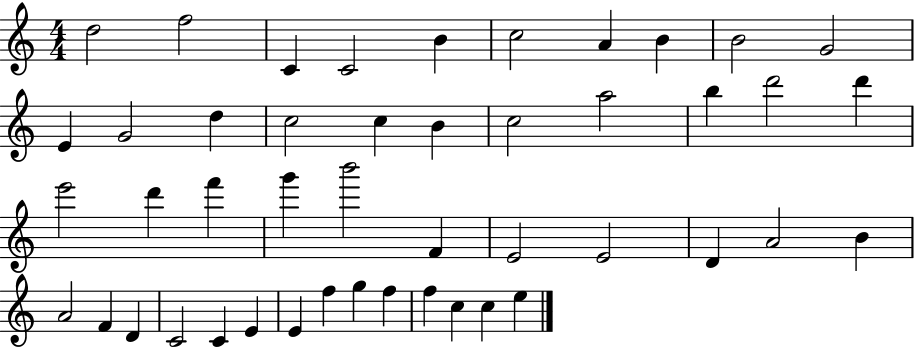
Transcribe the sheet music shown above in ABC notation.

X:1
T:
M:4/4
L:1/8
K:C
d4 f4 | C2 C4 B2 | c4 A2 B2 | B4 G4 |
E2 G4 d2 | c4 c2 B2 | c4 a4 | b2 d'4 d'2 |
e'4 d'2 f'2 | g'2 b'4 F2 | E4 E4 | D2 A4 B2 |
A4 F2 D2 | C4 C2 E2 | E2 f2 g2 f2 | f2 c2 c2 e2 |]